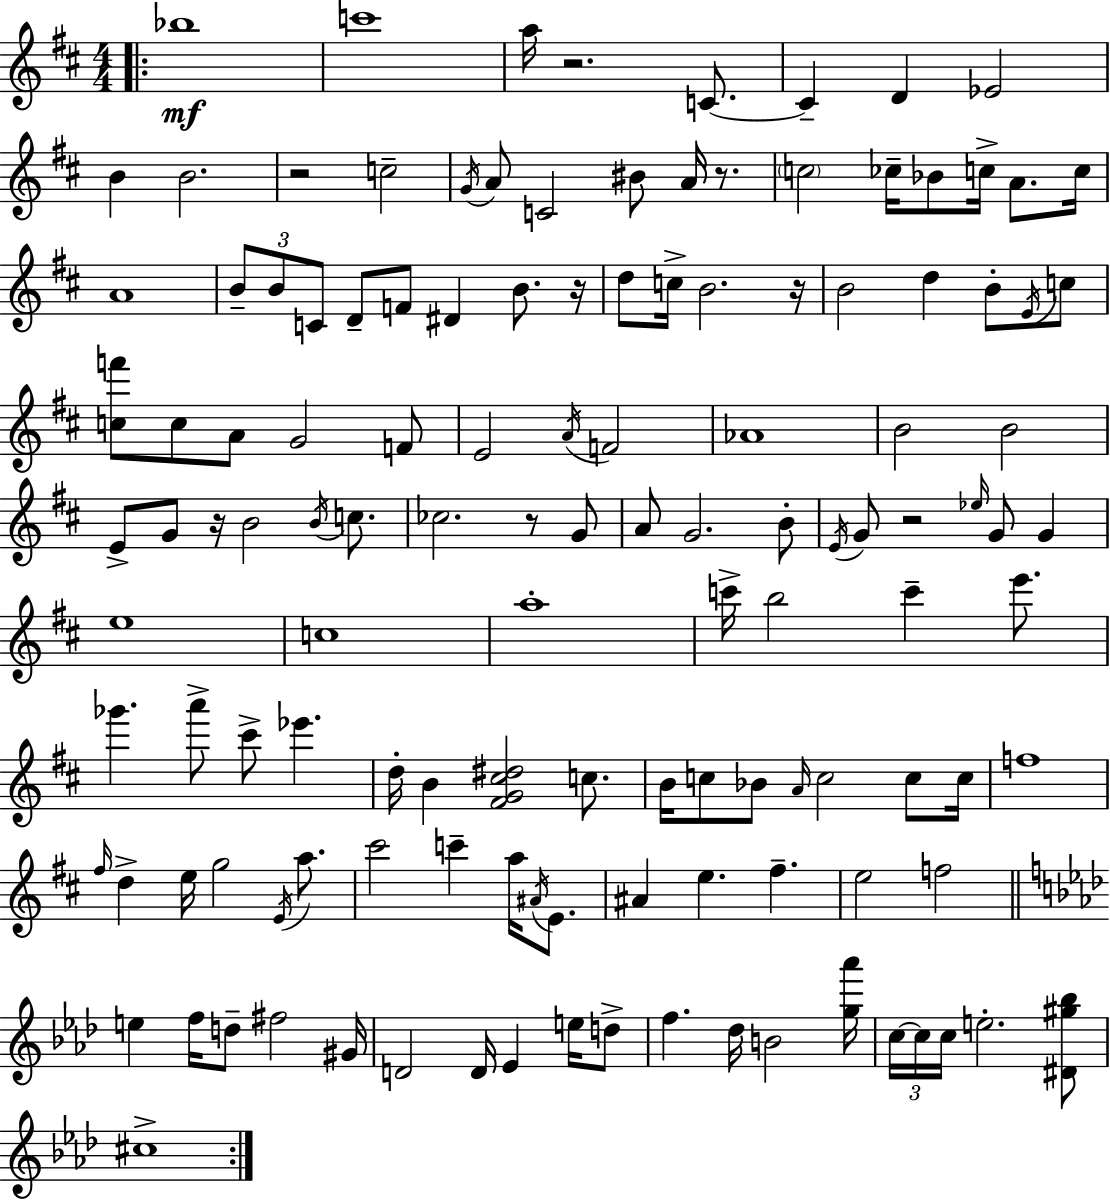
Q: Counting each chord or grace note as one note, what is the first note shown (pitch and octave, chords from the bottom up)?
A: Bb5